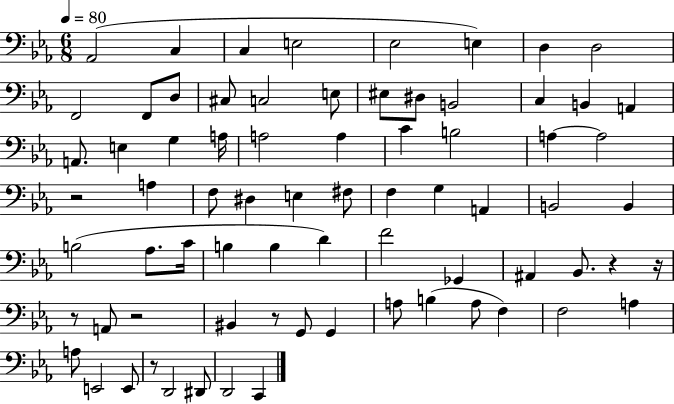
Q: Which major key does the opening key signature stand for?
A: Eb major